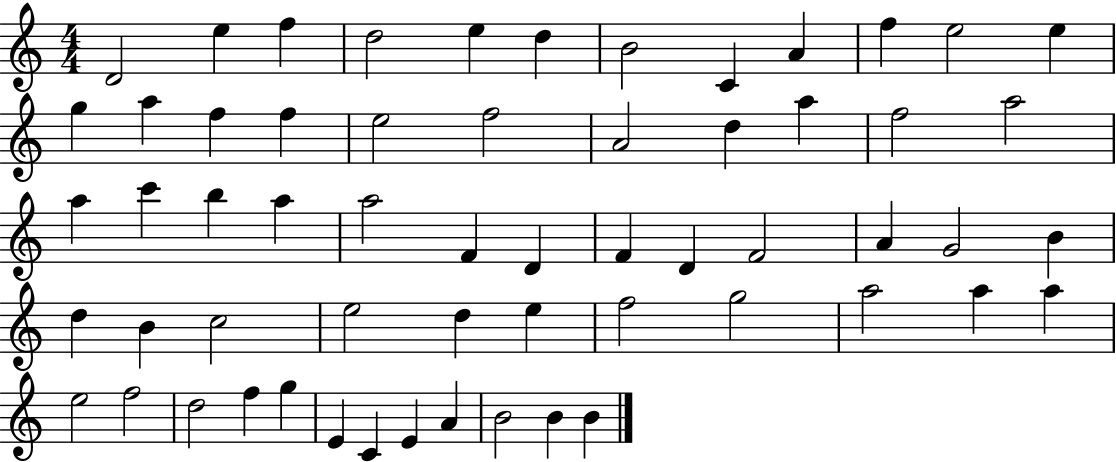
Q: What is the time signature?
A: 4/4